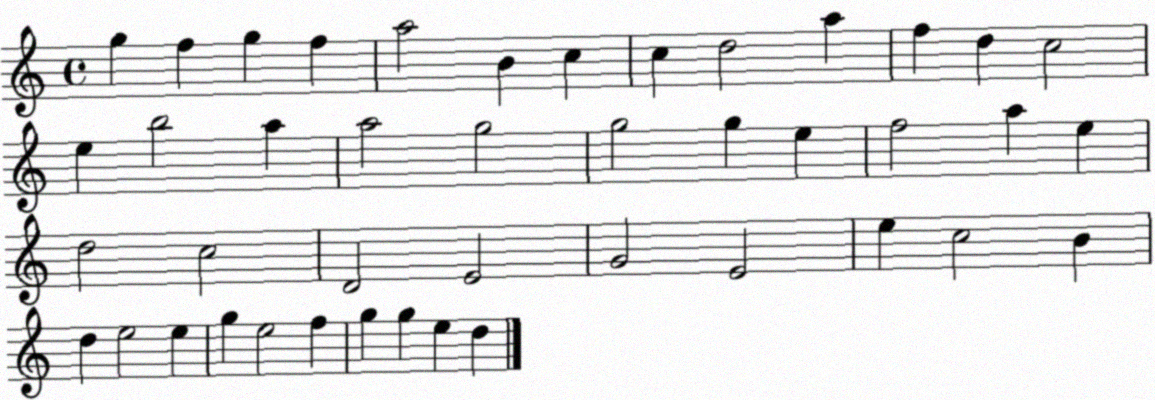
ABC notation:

X:1
T:
M:C
L:1/8
K:C
g2 f2 g2 f2 | a4 B2 c2 | c2 d4 a2 | f2 d2 c4 |
e2 b4 a2 | a4 g4 | g4 g2 e2 | f4 a2 e2 |
d4 c4 | D4 E4 | G4 E4 | e2 c4 B2 |
d2 e4 e2 | g2 e4 f2 | g2 g2 e2 d2 |]